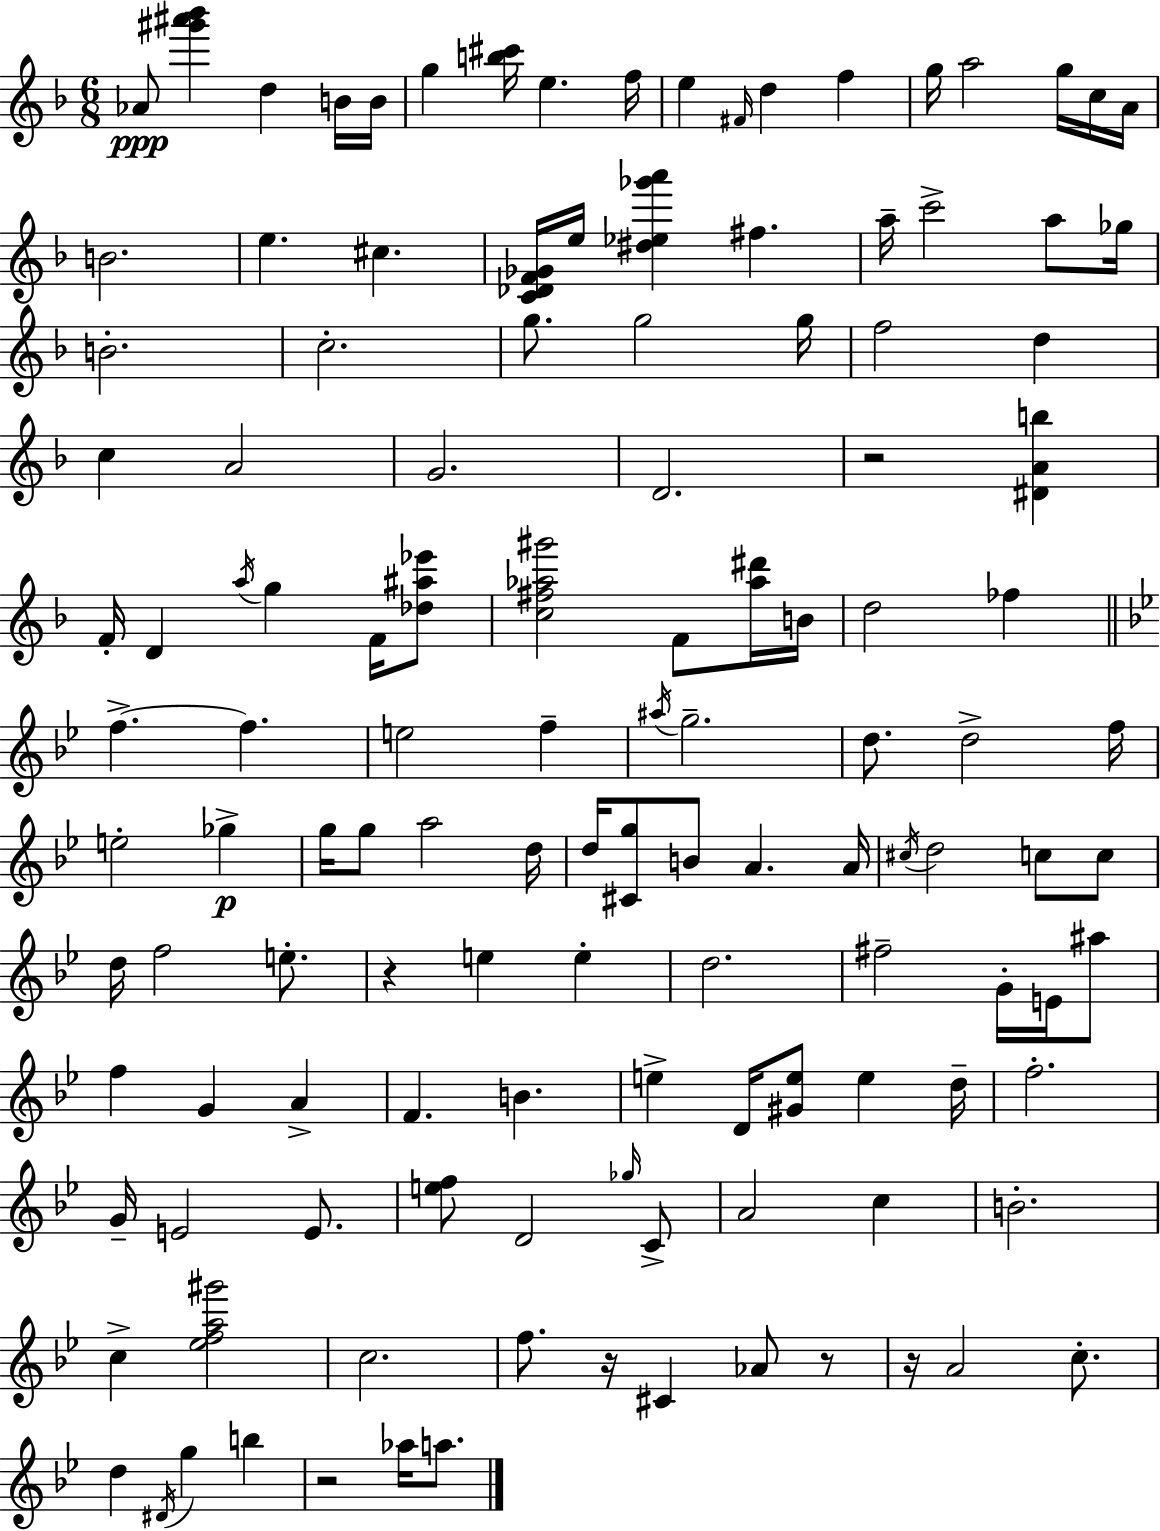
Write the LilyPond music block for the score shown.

{
  \clef treble
  \numericTimeSignature
  \time 6/8
  \key d \minor
  aes'8\ppp <gis''' ais''' bes'''>4 d''4 b'16 b'16 | g''4 <b'' cis'''>16 e''4. f''16 | e''4 \grace { fis'16 } d''4 f''4 | g''16 a''2 g''16 c''16 a'16 | \break b'2. | e''4. cis''4. | <c' des' f' ges'>16 e''16 <dis'' ees'' ges''' a'''>4 fis''4. | a''16-- c'''2-> a''8 ges''16 | \break b'2.-. | c''2.-. | g''8. g''2 g''16 | f''2 d''4 | \break c''4 a'2 | g'2. | d'2. | r2 <dis' a' b''>4 | \break f'16-. d'4 \acciaccatura { a''16 } g''4 f'16 <des'' ais'' ees'''>8 | <c'' fis'' aes'' gis'''>2 f'8 <aes'' dis'''>16 b'16 | d''2 fes''4 | \bar "||" \break \key bes \major f''4.->~ f''4. | e''2 f''4-- | \acciaccatura { ais''16 } g''2.-- | d''8. d''2-> f''16 | \break e''2-. ges''4->\p | g''16 g''8 a''2 d''16 | d''16 <cis' g''>8 b'8 a'4. a'16 | \acciaccatura { cis''16 } d''2 c''8 c''8 | \break d''16 f''2 e''8.-. | r4 e''4 e''4-. | d''2. | fis''2-- g'16-. e'16 ais''8 | \break f''4 g'4 a'4-> | f'4. b'4. | e''4-> d'16 <gis' e''>8 e''4 d''16-- | f''2.-. | \break g'16-- e'2 e'8. | <e'' f''>8 d'2 \grace { ges''16 } c'8-> | a'2 c''4 | b'2.-. | \break c''4-> <ees'' f'' a'' gis'''>2 | c''2. | f''8. r16 cis'4 aes'8 r8 | r16 a'2 c''8.-. | \break d''4 \acciaccatura { dis'16 } g''4 b''4 | r2 aes''16 a''8. | \bar "|."
}